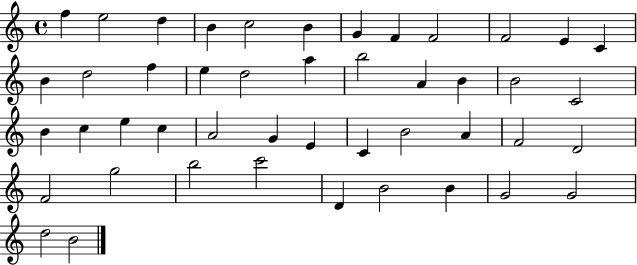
X:1
T:
M:C
L:1/8
K:C
f2 e4 d2 | B2 c4 B2 | G2 F2 F4 | F4 E2 C2 |
B2 d4 f2 | e2 d4 a2 | b4 A2 B2 | B4 C4 |
B2 c2 e2 c2 | A4 G2 E2 | C2 B4 A2 | F4 D4 |
F4 g4 | b4 c'4 | D2 B4 B2 | G4 G4 |
d4 B4 |]